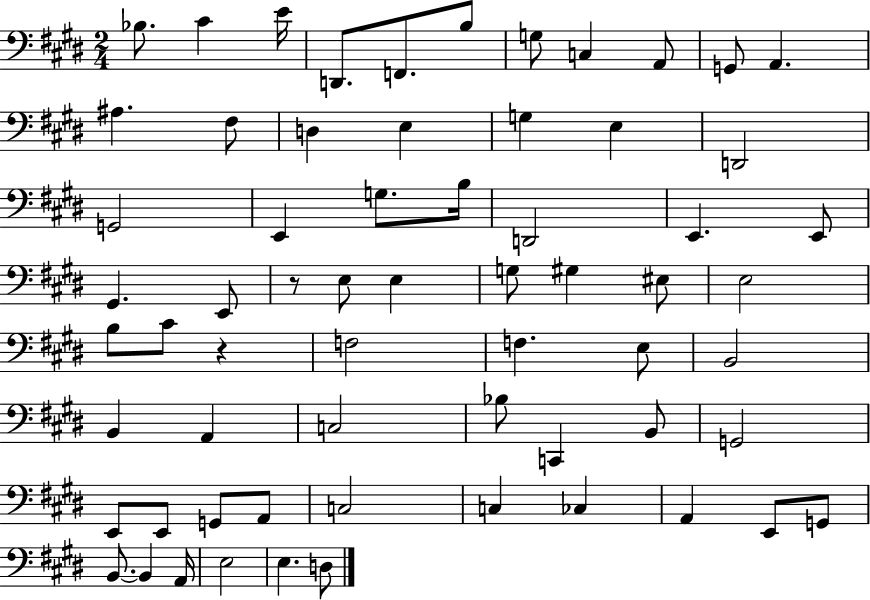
Bb3/e. C#4/q E4/s D2/e. F2/e. B3/e G3/e C3/q A2/e G2/e A2/q. A#3/q. F#3/e D3/q E3/q G3/q E3/q D2/h G2/h E2/q G3/e. B3/s D2/h E2/q. E2/e G#2/q. E2/e R/e E3/e E3/q G3/e G#3/q E#3/e E3/h B3/e C#4/e R/q F3/h F3/q. E3/e B2/h B2/q A2/q C3/h Bb3/e C2/q B2/e G2/h E2/e E2/e G2/e A2/e C3/h C3/q Cb3/q A2/q E2/e G2/e B2/e. B2/q A2/s E3/h E3/q. D3/e